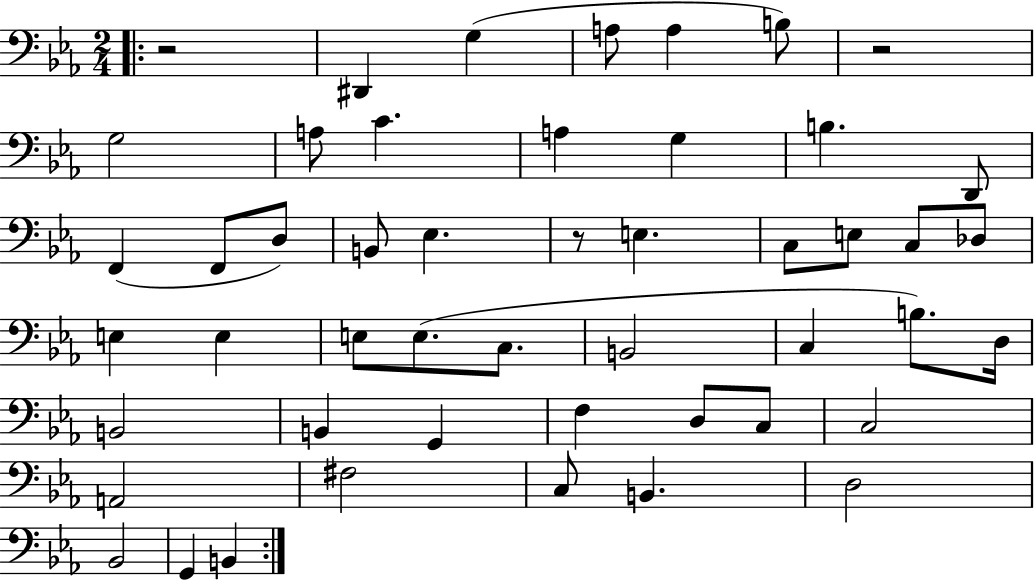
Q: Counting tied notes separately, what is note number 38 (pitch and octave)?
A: C3